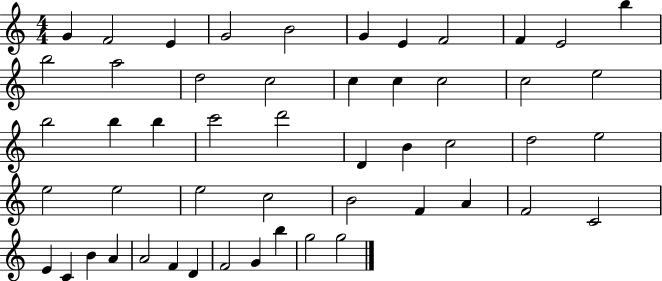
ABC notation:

X:1
T:
M:4/4
L:1/8
K:C
G2 F4 E2 | G4 B4 | G2 E2 F4 | F2 E4 b2 |
b4 a4 | d4 c4 | c2 c2 c4 | c4 e4 |
b4 b2 b2 | c'4 d'4 | D2 B2 c4 | d4 e4 |
e4 e4 | e4 c4 | B4 F2 A2 | F4 C4 |
E2 C2 B2 A2 | A4 F2 D2 | F4 G2 b2 | g4 g4 |]